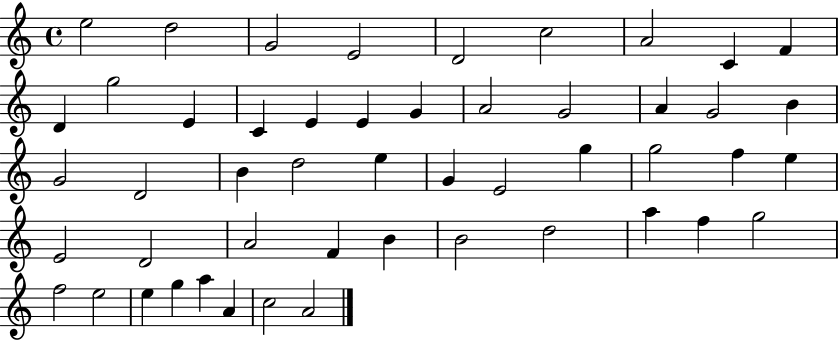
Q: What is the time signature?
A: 4/4